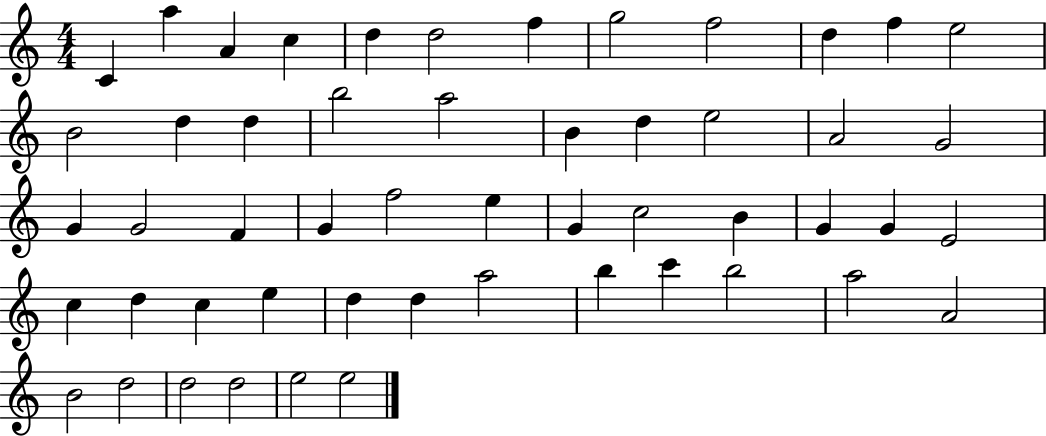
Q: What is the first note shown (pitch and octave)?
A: C4